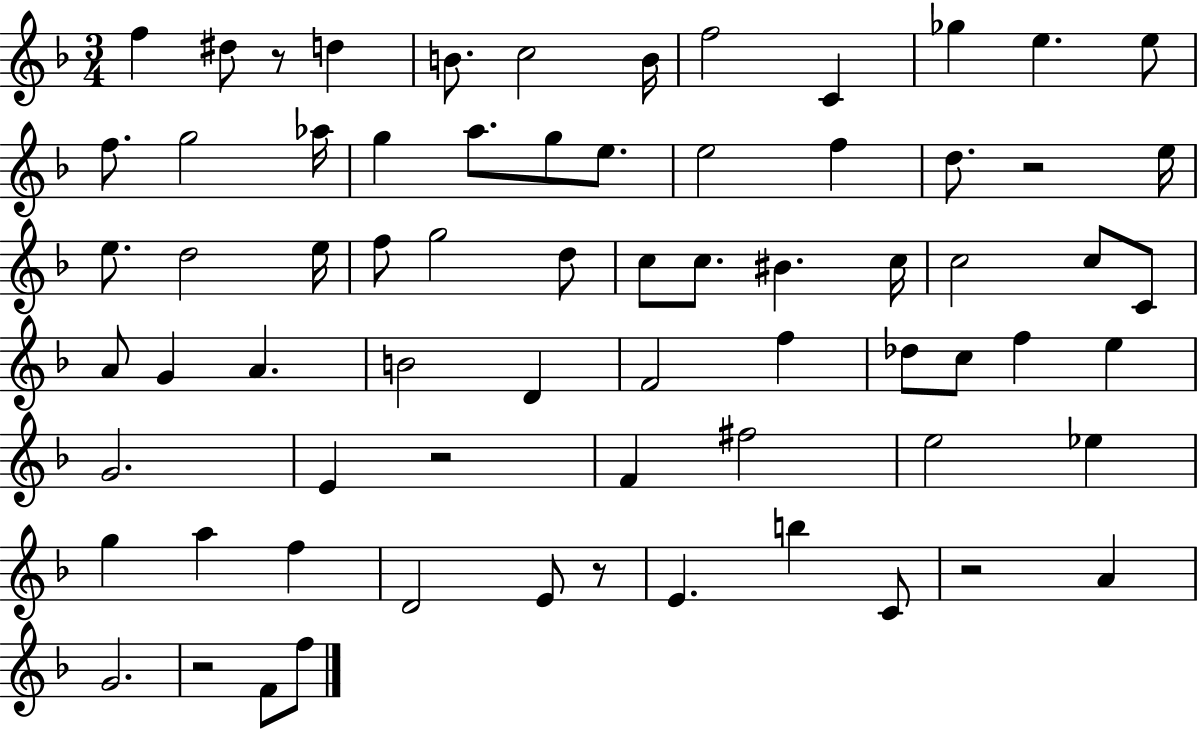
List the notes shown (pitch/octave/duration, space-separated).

F5/q D#5/e R/e D5/q B4/e. C5/h B4/s F5/h C4/q Gb5/q E5/q. E5/e F5/e. G5/h Ab5/s G5/q A5/e. G5/e E5/e. E5/h F5/q D5/e. R/h E5/s E5/e. D5/h E5/s F5/e G5/h D5/e C5/e C5/e. B#4/q. C5/s C5/h C5/e C4/e A4/e G4/q A4/q. B4/h D4/q F4/h F5/q Db5/e C5/e F5/q E5/q G4/h. E4/q R/h F4/q F#5/h E5/h Eb5/q G5/q A5/q F5/q D4/h E4/e R/e E4/q. B5/q C4/e R/h A4/q G4/h. R/h F4/e F5/e